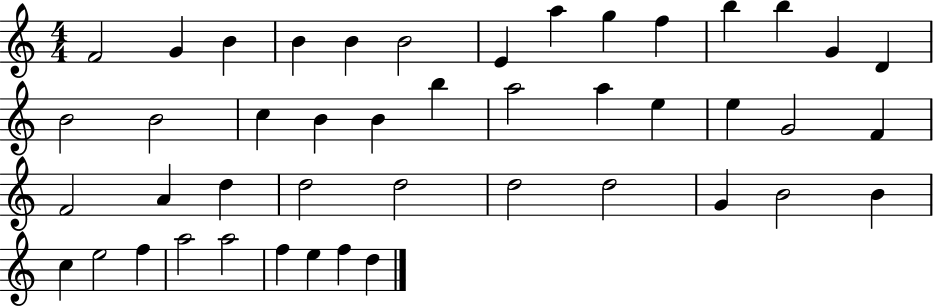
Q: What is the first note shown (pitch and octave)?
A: F4